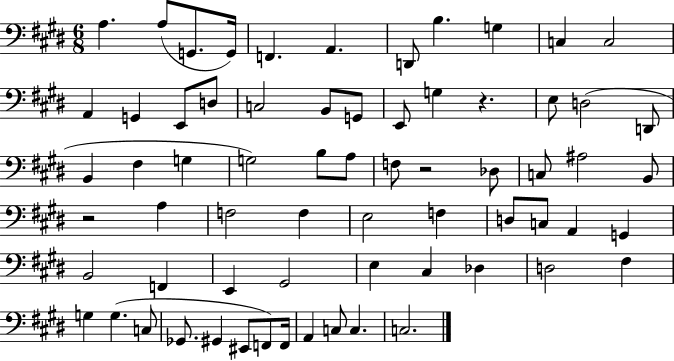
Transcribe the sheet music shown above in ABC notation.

X:1
T:
M:6/8
L:1/8
K:E clef=bass
A,3 (A, =G,,3/2 =G,,/2) | =F,,3 A,,3 | =D,, B,3 =G,2 | =C,2 =C,4 |
A,,2 =G,,2 E,, =D, | =C,4 B,, =G,, | E,, =G,2 z3 | E, (=D,4 =D,, |
B,,2 F,2 =G,2 | =G,4) B, A, | =F, z4 _D, | =C, ^A,4 B,, |
z4 A,2 | =F,4 =F,2 | E,4 =F,2 | =D, =C, A,,2 =G,,2 |
B,,4 =F,,2 | E,,2 G,,4 | E,2 C,2 _D,2 | =D,4 F,2 |
=G,2 (=G,3 =C, | _G,,3/2 ^G,,2 ^E,, =F,,) =F,,/2 | A,,2 =C, =C,3 | =C,6 |]